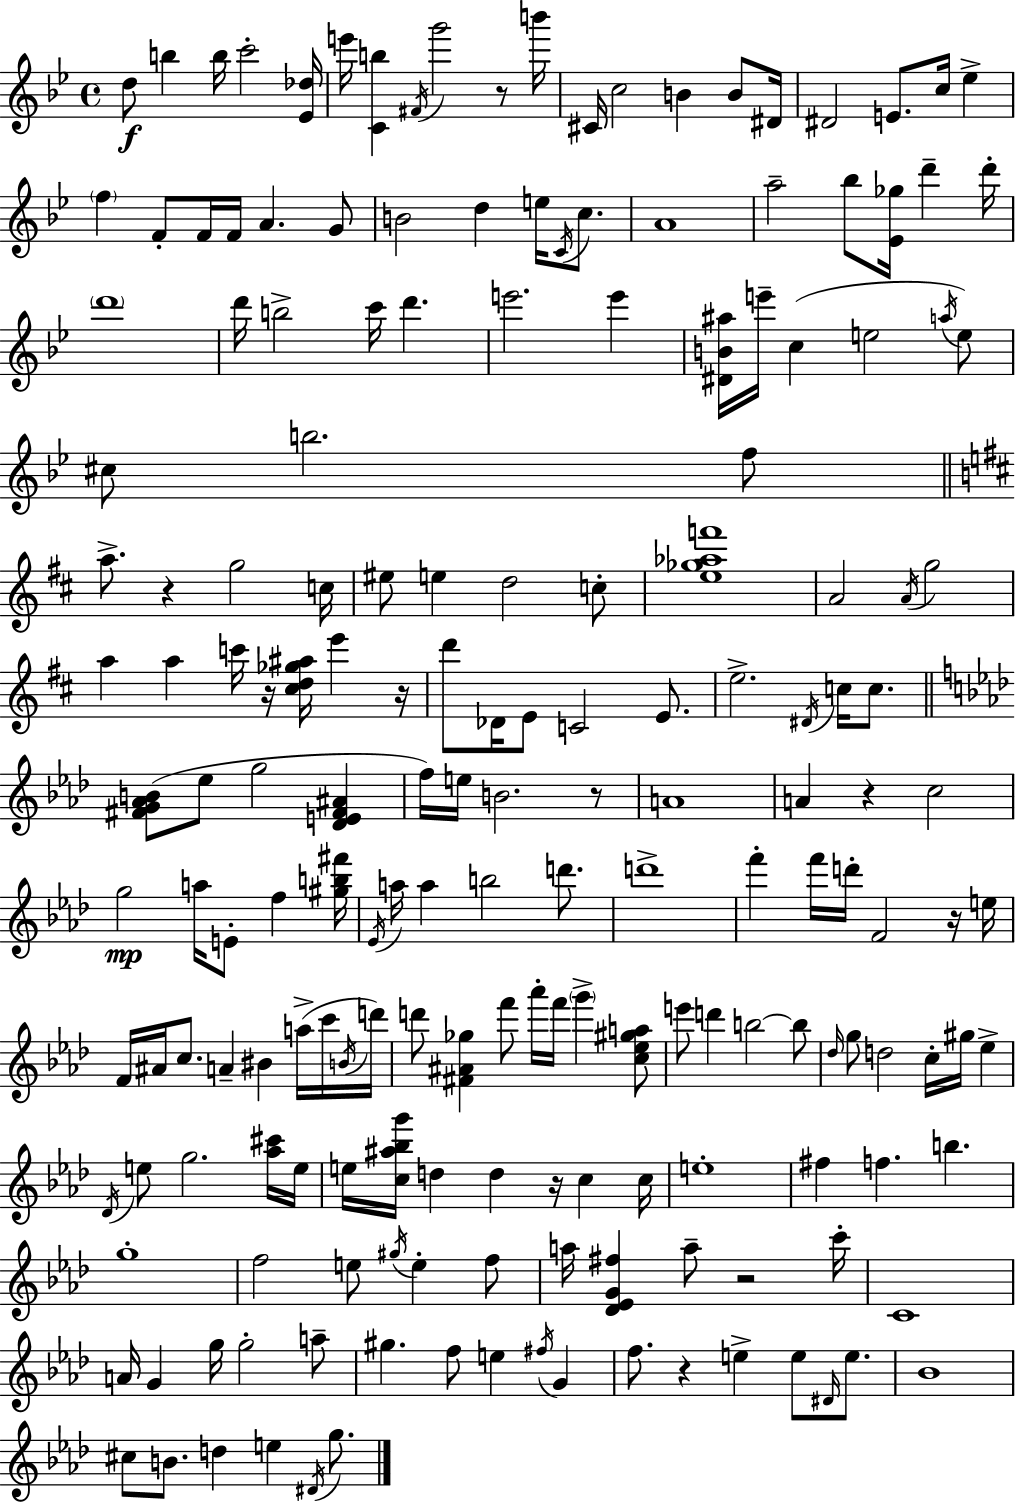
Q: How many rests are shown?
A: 10